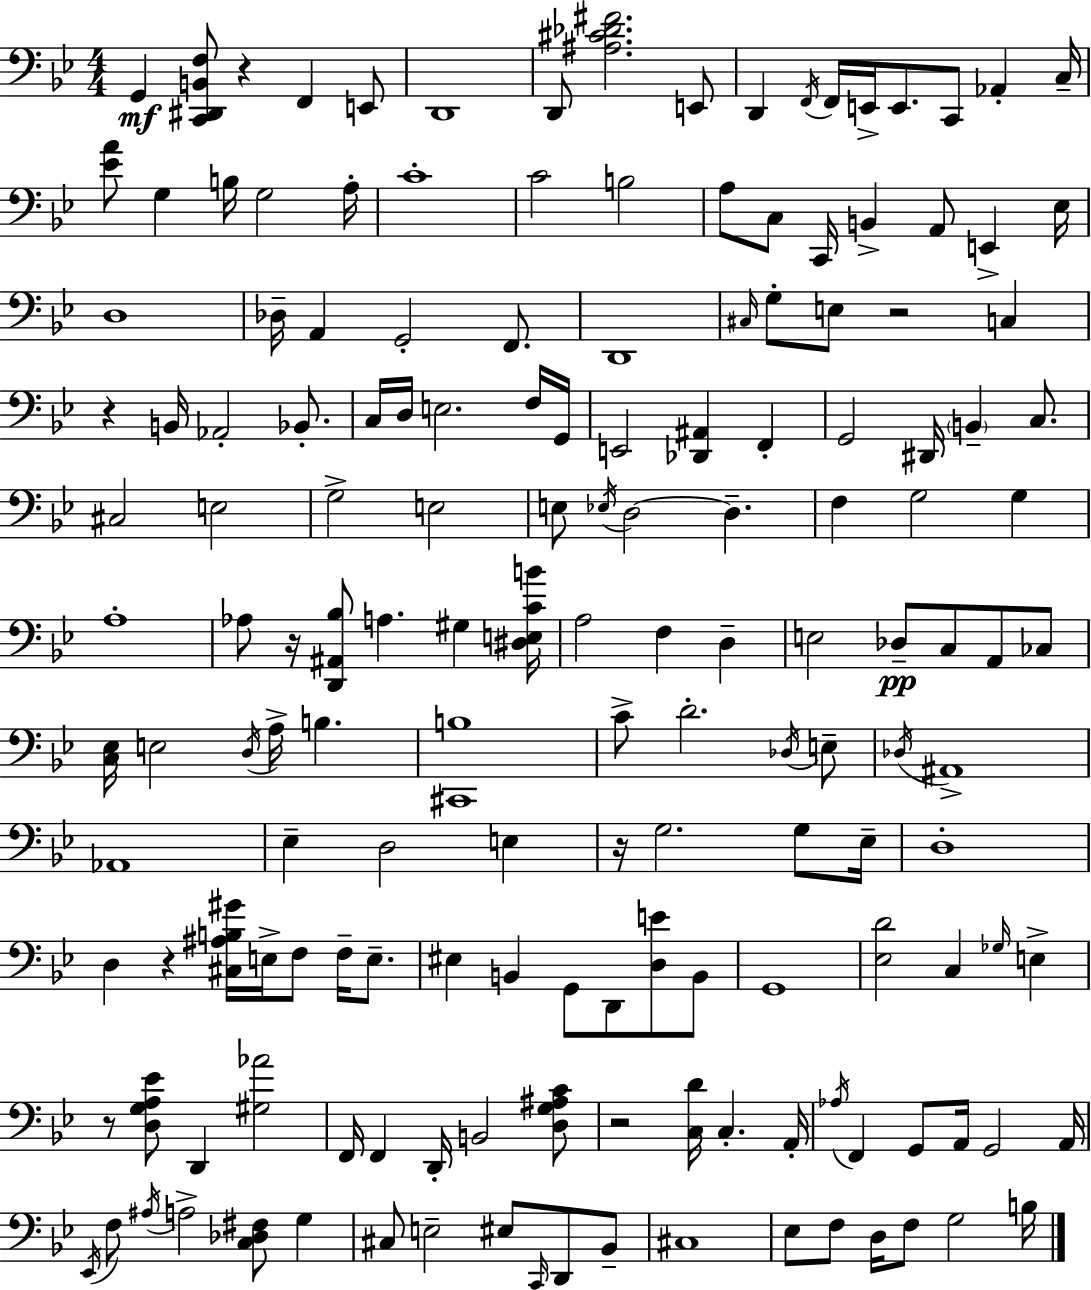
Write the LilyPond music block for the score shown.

{
  \clef bass
  \numericTimeSignature
  \time 4/4
  \key bes \major
  g,4\mf <c, dis, b, f>8 r4 f,4 e,8 | d,1 | d,8 <ais cis' des' fis'>2. e,8 | d,4 \acciaccatura { f,16 } f,16 e,16-> e,8. c,8 aes,4-. c16-- | \break <ees' a'>8 g4 b16 g2 a16-. | c'1-. | c'2 b2 | a8 c8 c,16 b,4-> a,8 e,4-> ees16 | \break d1 | des16-- a,4 g,2-. f,8. | d,1 | \grace { cis16 } g8-. e8 r2 c4 | \break r4 b,16 aes,2-. bes,8.-. | c16 d16 e2. f16 g,16 | e,2 <des, ais,>4 f,4-. | g,2 dis,16 \parenthesize b,4-- c8. | \break cis2 e2 | g2-> e2 | e8 \acciaccatura { ees16 } d2~ d4.-- | f4 g2 g4 | \break a1-. | aes8 r16 <d, ais, bes>8 a4. gis4 <dis e c' b'>16 | a2 f4 d4-- | e2 des8--\pp c8 a,8 ces8 | \break <c ees>16 e2 \acciaccatura { d16 } a16-> b4. | <cis, b>1 | c'8-> d'2.-. \acciaccatura { des16 } e8-- | \acciaccatura { des16 } ais,1-> | \break aes,1 | ees4-- d2 e4 | r16 g2. g8 ees16-- | d1-. | \break d4 r4 <cis ais b gis'>16 e16-> f8 f16-- e8.-- | eis4 b,4 g,8 d,8 <d e'>8 b,8 | g,1 | <ees d'>2 c4 \grace { ges16 } e4-> | \break r8 <d g a ees'>8 d,4 <gis aes'>2 | f,16 f,4 d,16-. b,2 <d g ais c'>8 | r2 <c d'>16 c4.-. a,16-. | \acciaccatura { aes16 } f,4 g,8 a,16 g,2 a,16 | \break \acciaccatura { ees,16 } f8 \acciaccatura { ais16 } a2-> <c des fis>8 g4 | cis8 e2-- eis8 \grace { c,16 } d,8 bes,8-- | cis1 | ees8 f8 d16 f8 g2 b16 | \break \bar "|."
}